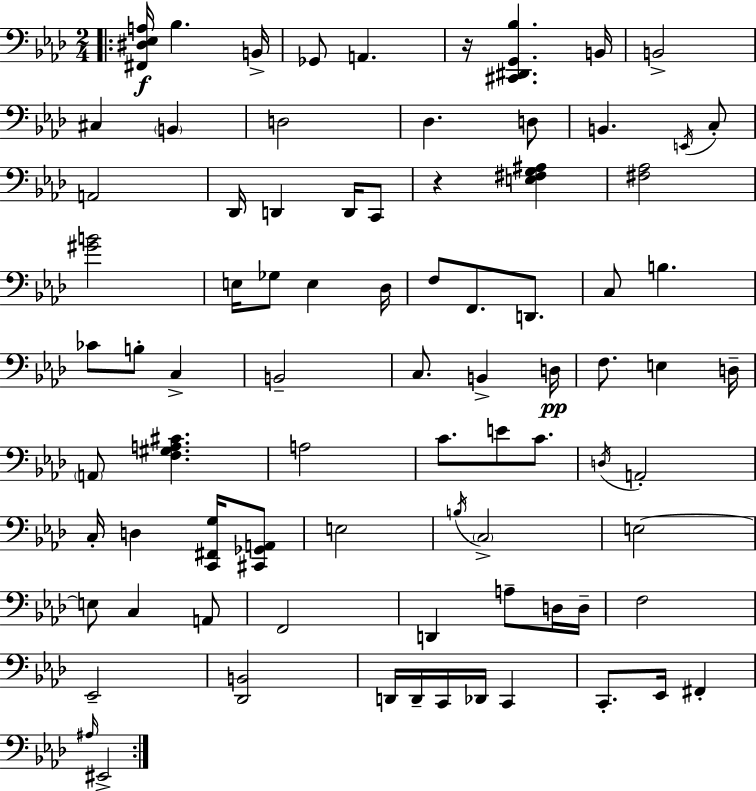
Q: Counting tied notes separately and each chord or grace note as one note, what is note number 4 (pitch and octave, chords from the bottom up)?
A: Gb2